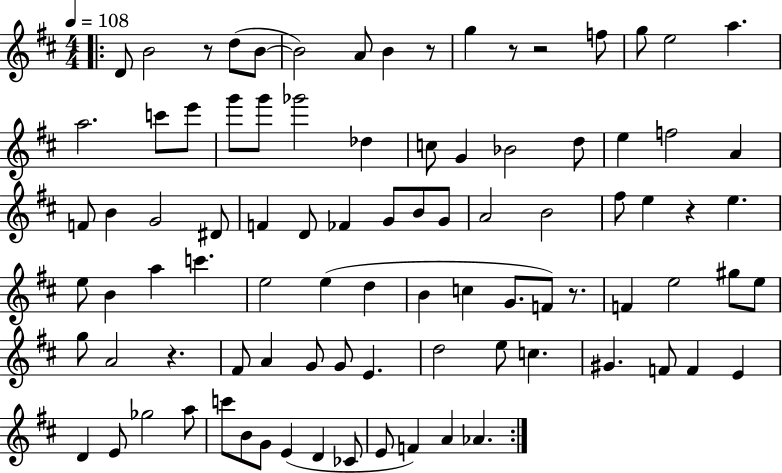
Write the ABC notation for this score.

X:1
T:
M:4/4
L:1/8
Q:1/4=108
K:D
|: D B4 z (d B- | B4) A B2 z | g2 z z4 =f | g e4 a3 |
a6 =c' e' | g' g' _g'4 _d2 | =c G2 _B4 d | e2 =f4 A2 |
=F B2 G4 ^D | =F2 D _F2 G B G | A4 B4 | f e2 z2 e3 |
e B2 a2 =c'3 | e4 (e2 d2 | B2 =c2 G3/2 =F) z3/2 | =F2 e4 ^g e |
g A4 z3 | F A2 G G E3 | d4 e =c3 | ^G3 =F =F2 E2 |
D2 E _g4 a | =c' B G (E2 D2 _C | E =F2) A2 _A3 :|